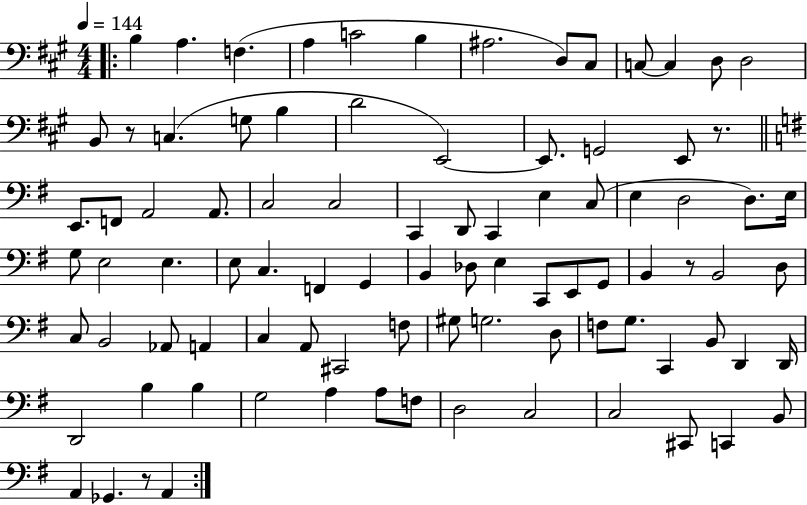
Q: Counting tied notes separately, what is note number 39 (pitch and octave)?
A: E3